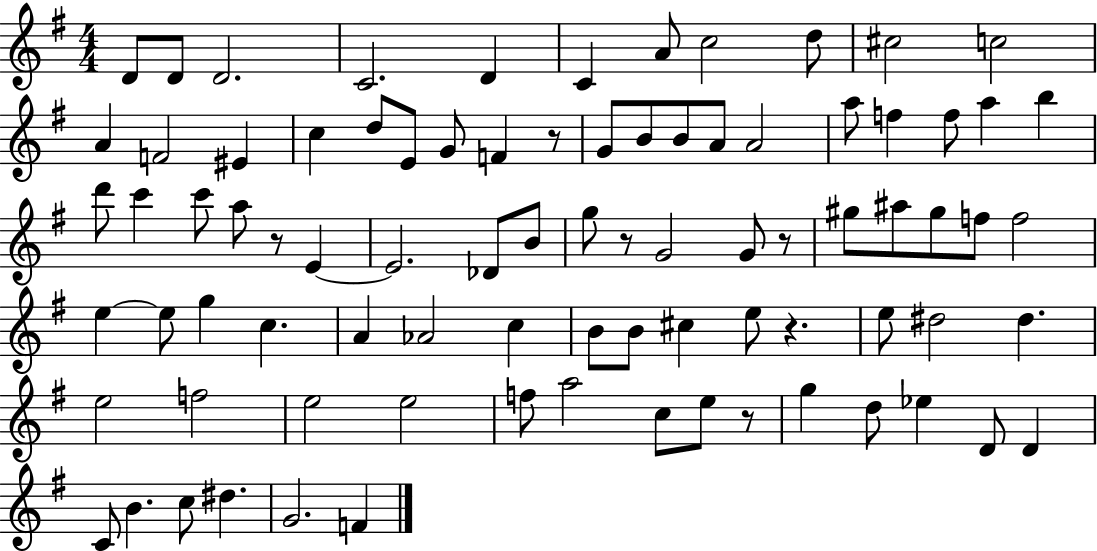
D4/e D4/e D4/h. C4/h. D4/q C4/q A4/e C5/h D5/e C#5/h C5/h A4/q F4/h E#4/q C5/q D5/e E4/e G4/e F4/q R/e G4/e B4/e B4/e A4/e A4/h A5/e F5/q F5/e A5/q B5/q D6/e C6/q C6/e A5/e R/e E4/q E4/h. Db4/e B4/e G5/e R/e G4/h G4/e R/e G#5/e A#5/e G#5/e F5/e F5/h E5/q E5/e G5/q C5/q. A4/q Ab4/h C5/q B4/e B4/e C#5/q E5/e R/q. E5/e D#5/h D#5/q. E5/h F5/h E5/h E5/h F5/e A5/h C5/e E5/e R/e G5/q D5/e Eb5/q D4/e D4/q C4/e B4/q. C5/e D#5/q. G4/h. F4/q